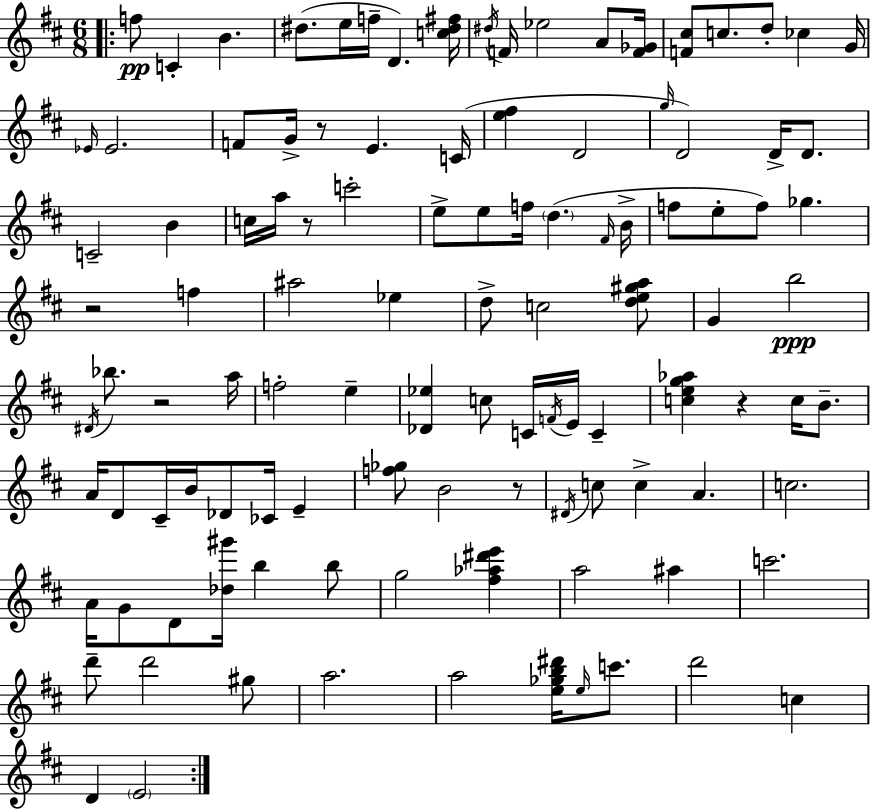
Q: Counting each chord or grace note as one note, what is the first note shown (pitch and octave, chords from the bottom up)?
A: F5